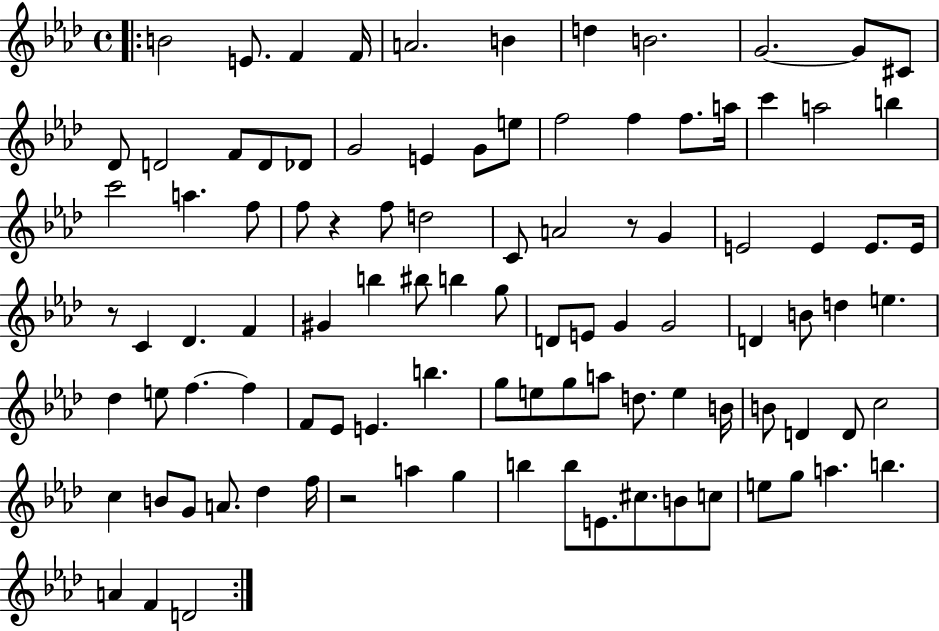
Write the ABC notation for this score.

X:1
T:
M:C
L:1/8
K:Ab
|: =B4 =E3/2 F2 F/2 | =A6 =B2 | =d2 =B6 | G6- G ^C |
D =D4 F =D _D | G4 =E2 G =e | f4 f2 f3/2 =a/2 | c'2 =a4 =b2 |
c'4 =a3 f | f z2 f =d4 | C =A4 z G2 | =E4 =E2 =E3/2 =E/2 |
z C2 D3 F2 | ^G2 =b2 ^b =b2 =g | =D =E G2 G4 | =D2 =B =d2 =e3 |
d2 =e f3- f2 | F E =E3 =b3 | g =e g =a =d3/2 =e2 =B/2 | =B =D2 =D c4 |
c2 =B G =A3/2 d2 f/2 | z4 =a2 g2 | =b2 =b =E3/2 ^c3/2 =B =c | =e g =a3 =b3 |
=A2 F2 =D4 :|